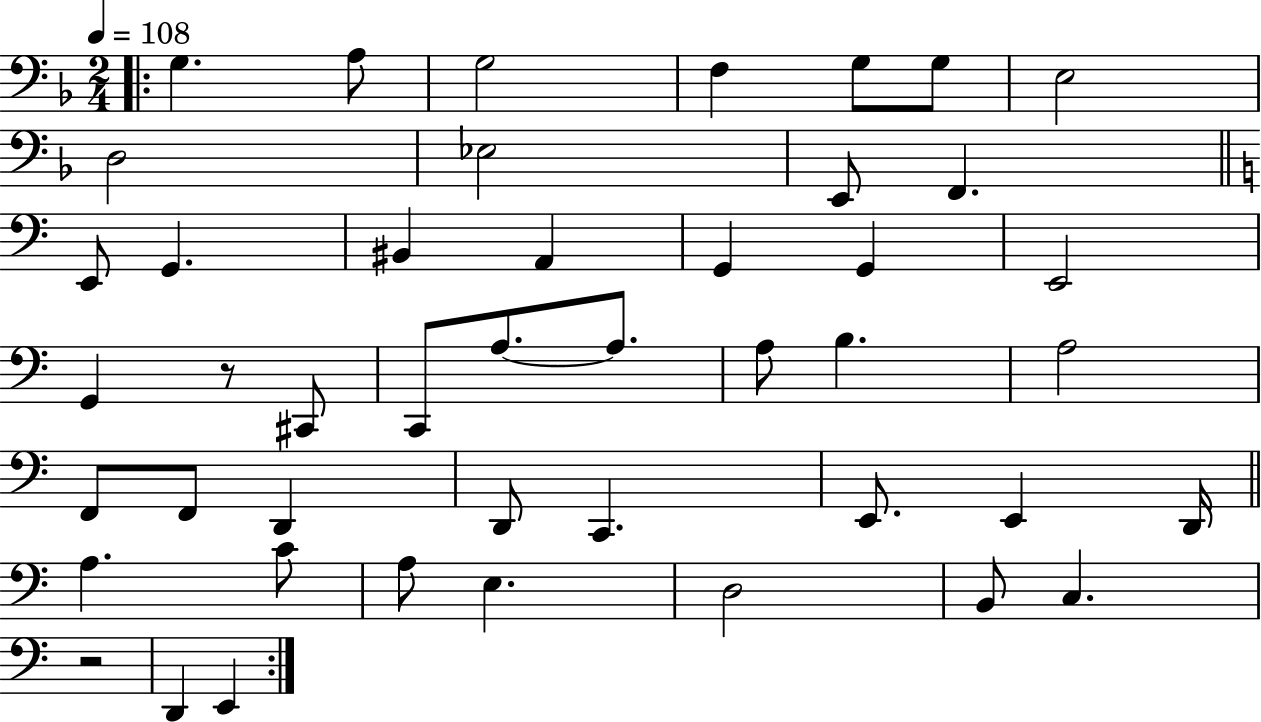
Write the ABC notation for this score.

X:1
T:
M:2/4
L:1/8
Q:1/4=108
K:F clef=bass
|: G,3 A, | G,4 | F,2 G, G, | E,4 |
D,4 | _E,4 | E,, F,,3 ||
K:C clef=bass
E,, G,,3 | ^B,,2 A,,2 | G,,2 G,,2 | E,,4 |
G,,2 z ^C,, | C,, A,3/2- A,3/2 | A, B,3 | A,4 |
F,, F,, D,,2 | D,, C,,3 | E,,3/2 E,,2 D,,/2 ||
K:C clef=bass
A,3 C | A, E,3 | D,4 | B,, C,3 |
z4 | D,,2 E,,2 :|